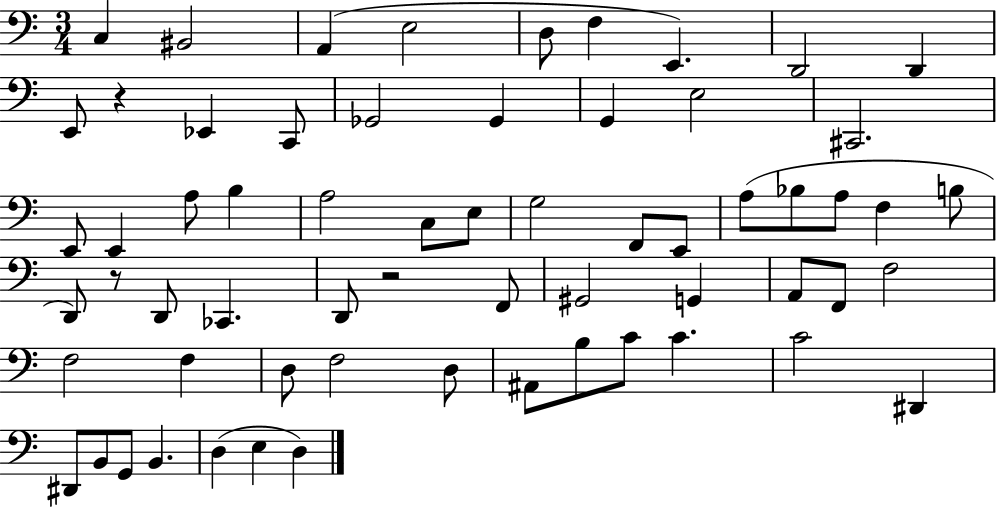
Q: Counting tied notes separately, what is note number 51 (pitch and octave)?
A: C4